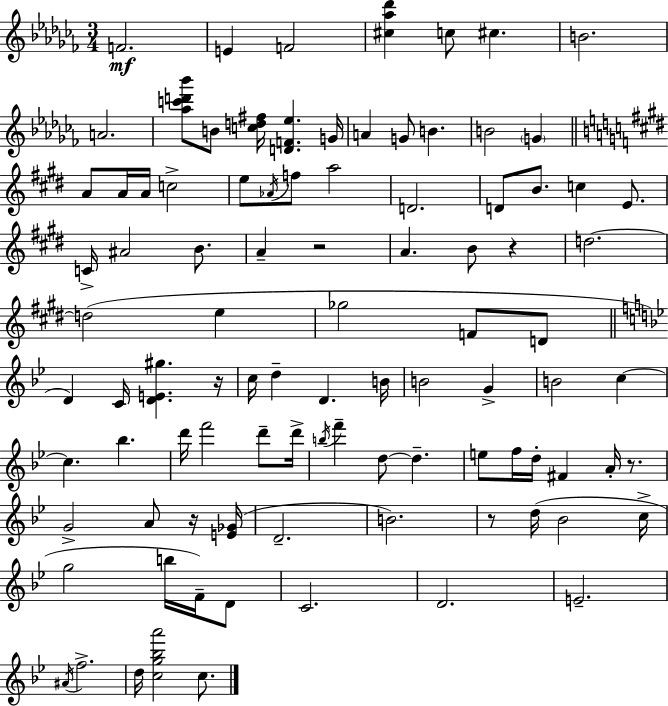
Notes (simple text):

F4/h. E4/q F4/h [C#5,Ab5,Db6]/q C5/e C#5/q. B4/h. A4/h. [Ab5,C6,D6,Bb6]/e B4/e [C5,D5,F#5]/s [D4,F4,Eb5]/q. G4/s A4/q G4/e B4/q. B4/h G4/q A4/e A4/s A4/s C5/h E5/e {Ab4/s} F5/e A5/h D4/h. D4/e B4/e. C5/q E4/e. C4/s A#4/h B4/e. A4/q R/h A4/q. B4/e R/q D5/h. D5/h E5/q Gb5/h F4/e D4/e D4/q C4/s [D4,E4,G#5]/q. R/s C5/s D5/q D4/q. B4/s B4/h G4/q B4/h C5/q C5/q. Bb5/q. D6/s F6/h D6/e D6/s {B5/s} F6/q D5/e D5/q. E5/e F5/s D5/s F#4/q A4/s R/e. G4/h A4/e R/s [E4,Gb4]/s D4/h. B4/h. R/e D5/s Bb4/h C5/s G5/h B5/s F4/s D4/e C4/h. D4/h. E4/h. {A#4/s} F5/h. D5/s [C5,G5,Bb5,A6]/h C5/e.